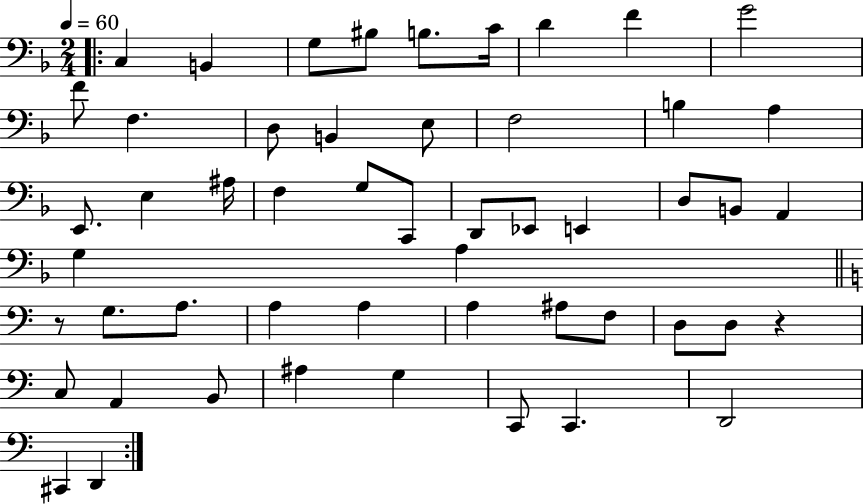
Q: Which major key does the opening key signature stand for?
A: F major